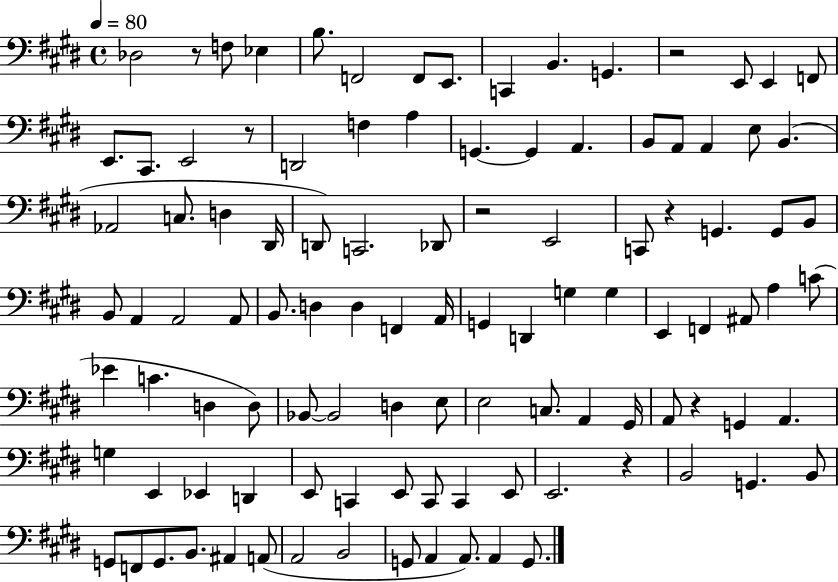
X:1
T:
M:C
L:1/8
Q:1/4=80
K:E clef=bass
_D,4 z =F, _E,2 | B,3/2 =F,,4 =F,, E,,3/2 | =C,,2 B,,3 =G,,3 | z4 E,, E,,2 =F,, |
E,,3/2 C,,3/2 E,,4 z | =D,,4 =F,2 A,2 | =G,,3- =G,,2 A,,3 | B,, A,, A,,2 E, (B,,3 |
_A,,4 =C,3/2 =D,2 ^D,,/2 | =D,,) =C,,6 _D,, | z4 E,,4 | =C,, z2 =G,,3 =G,, B,, |
B,, A,,2 A,,4 A,, | B,,3/2 =D,2 =D,2 =F,,2 A,,/2 | =G,,2 =D,,2 =G,2 =G,2 | E,,2 =F,,2 ^A,, =A,2 (=C |
_E2 =C3 =D,2 =D,) | _B,,- _B,,4 =D,2 E, | E,4 =C,3/2 A,,2 G,,/2 | A,, z2 =G,,2 A,,3 |
=G,2 E,,2 _E,,2 =D,,2 | E,, =C,,2 E,, =C,, =C,,2 E,, | E,,6 z2 | B,,4 =G,,3 B,, |
=G,, =F,, =G,,3/2 B,,3/2 ^A,,2 (=A,, | A,,4 B,,4 | =G,, A,,2 A,,3/2) A,,2 =G,,3/2 |]